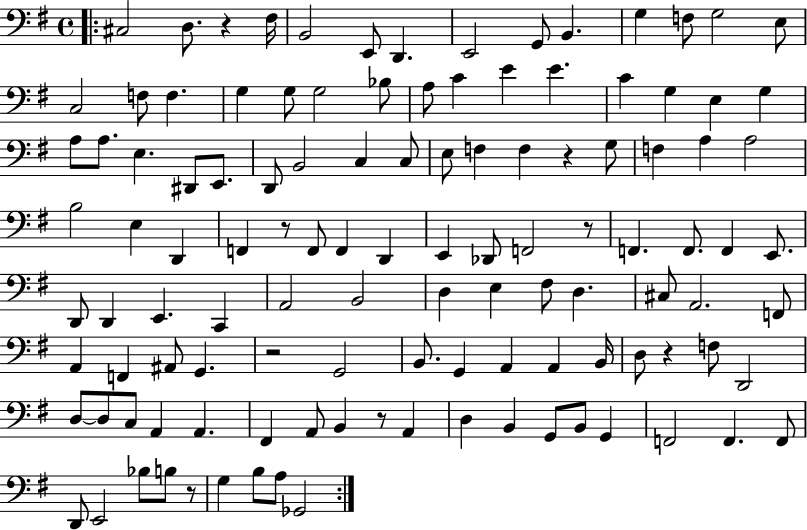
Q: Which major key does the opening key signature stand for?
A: G major